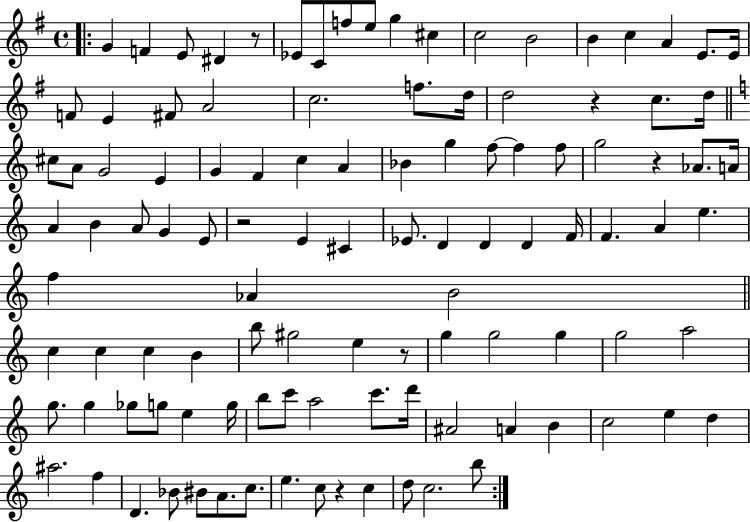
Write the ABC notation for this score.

X:1
T:
M:C
L:1/8
K:G
|: G2 =F2 E ^D2 z | _E C =f =e g2 ^c2 | c4 B4 | B2 c2 A2 E3/2 E/2 |
=F E2 ^F A4 | c6 =f3/2 d/2 | d4 z2 c3/2 d/2 ||
K:C
^c A G4 E2 | G2 F2 c2 A2 | _B2 g2 f- f2 f | g4 z2 _A3/2 =A/2 |
A2 B2 A G2 E | z4 E2 ^C2 | _E3/2 D2 D2 D2 F/2 | F3 A2 e3 |
f2 _A2 B4 ||
K:C
c2 c2 c2 B2 | b ^g4 e2 z | g2 g4 g2 | g4 a4 |
g3/2 g2 _g =g e2 =g/2 | b c' a4 c'3/2 d'/2 | ^A4 =A2 B2 | c4 e2 d2 |
^a6 f2 | D3 _B ^B A3/2 c3/2 | e3 c z2 c2 | d c6 b :|